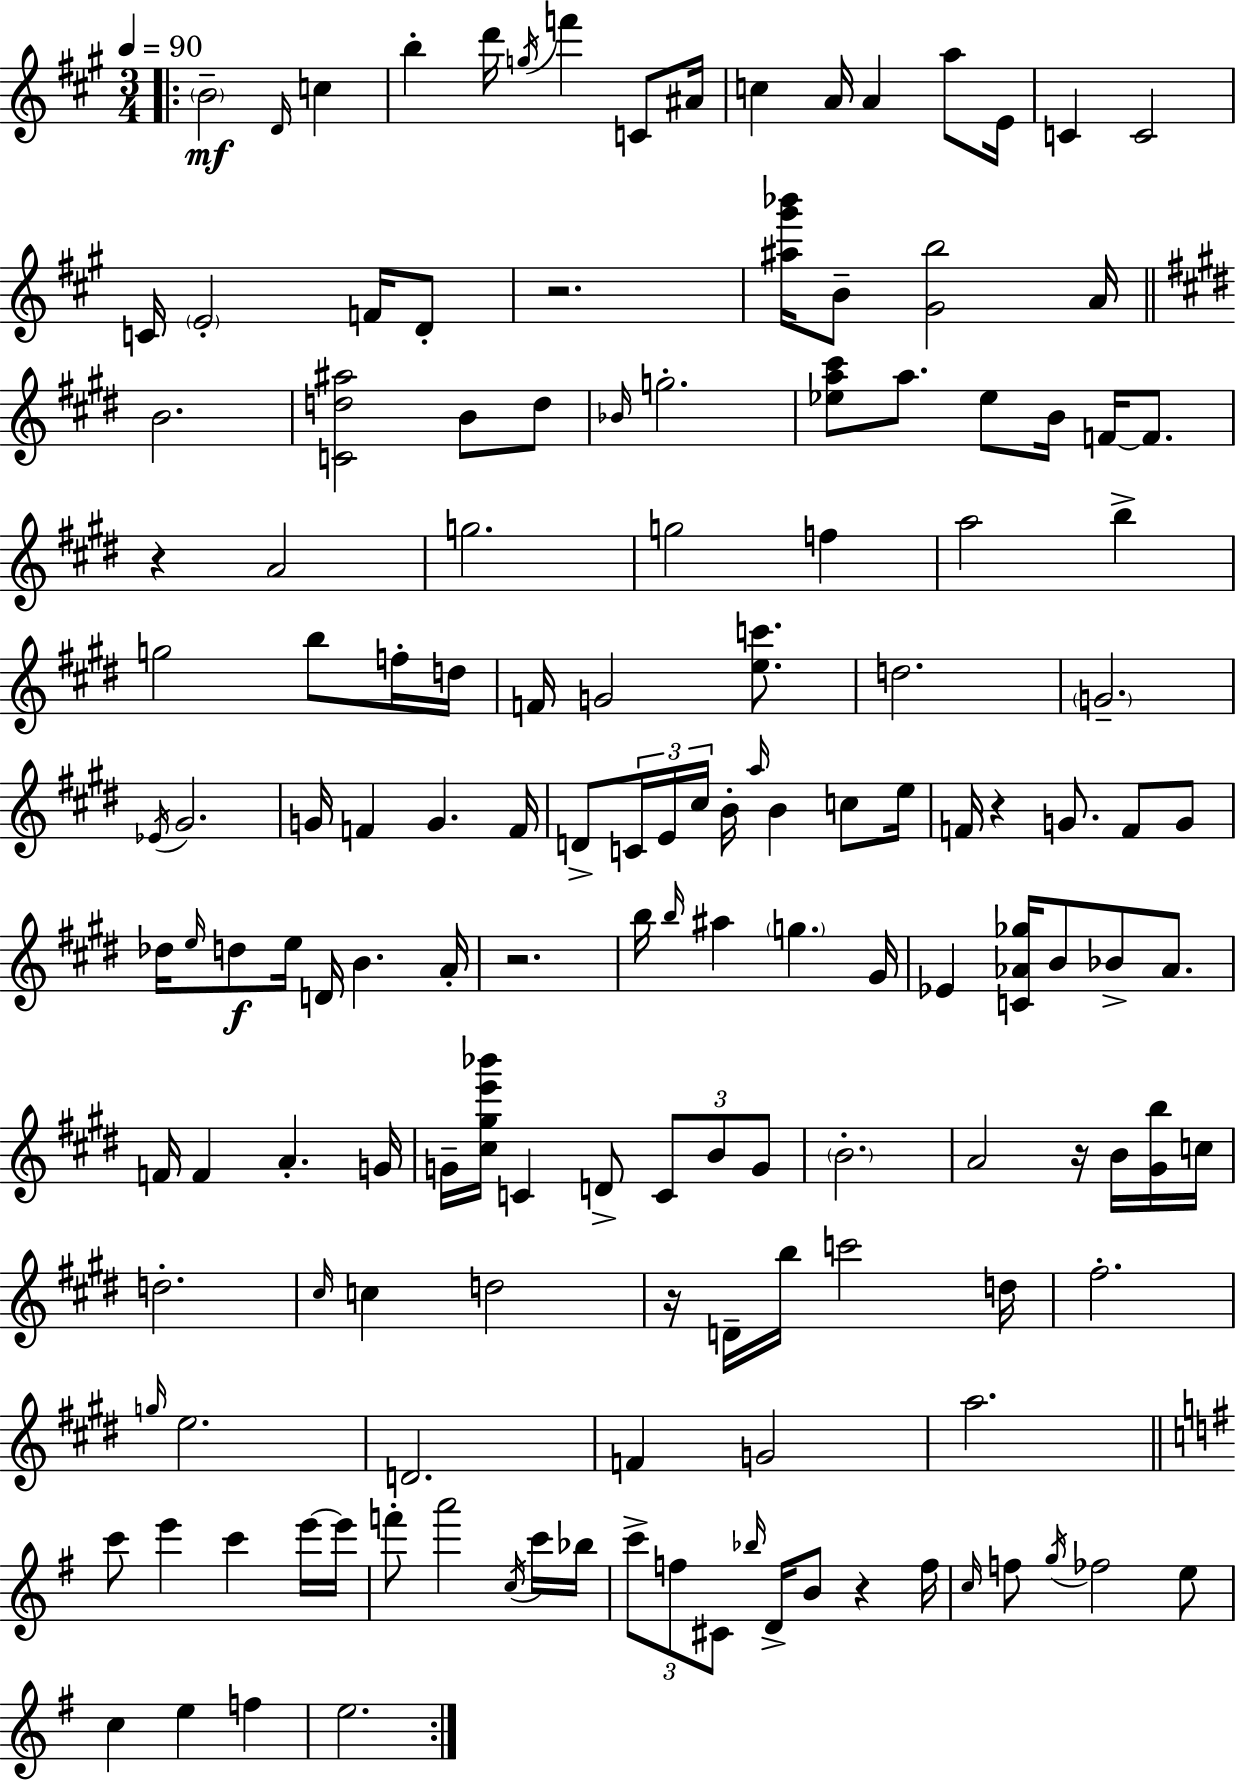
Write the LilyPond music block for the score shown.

{
  \clef treble
  \numericTimeSignature
  \time 3/4
  \key a \major
  \tempo 4 = 90
  \repeat volta 2 { \bar ".|:" \parenthesize b'2--\mf \grace { d'16 } c''4 | b''4-. d'''16 \acciaccatura { g''16 } f'''4 c'8 ais'16 | c''4 a'16 a'4 a''8 e'16 | c'4 c'2 | \break c'16 \parenthesize e'2-. f'16 d'8-. | r2. | <ais'' gis''' bes'''>16 b'8-- <gis' b''>2 a'16 | \bar "||" \break \key e \major b'2. | <c' d'' ais''>2 b'8 d''8 | \grace { bes'16 } g''2.-. | <ees'' a'' cis'''>8 a''8. ees''8 b'16 f'16~ f'8. | \break r4 a'2 | g''2. | g''2 f''4 | a''2 b''4-> | \break g''2 b''8 f''16-. d''16 | f'16 g'2 <e'' c'''>8. | d''2. | \parenthesize g'2.-- | \break \acciaccatura { ees'16 } gis'2. | g'16 f'4 g'4. f'16 | d'8-> \tuplet 3/2 { c'16 e'16 cis''16 } b'16-. \grace { a''16 } b'4 c''8 e''16 | f'16 r4 g'8. f'8 g'8 | \break des''16 \grace { e''16 } d''8\f e''16 d'16 b'4. a'16-. | r2. | b''16 \grace { b''16 } ais''4 \parenthesize g''4. gis'16 | ees'4 <c' aes' ges''>16 b'8 bes'8-> aes'8. | \break f'16 f'4 a'4.-. g'16 | g'16-- <cis'' gis'' e''' bes'''>16 c'4 d'8-> \tuplet 3/2 { c'8 b'8 g'8 } | \parenthesize b'2.-. | a'2 r16 b'16 <gis' b''>16 c''16 | \break d''2.-. | \grace { cis''16 } c''4 d''2 | r16 d'16-- b''16 c'''2 d''16 | fis''2.-. | \break \grace { g''16 } e''2. | d'2. | f'4 g'2 | a''2. | \break \bar "||" \break \key g \major c'''8 e'''4 c'''4 e'''16~ e'''16 | f'''8-. a'''2 \acciaccatura { c''16 } c'''16 bes''16 | \tuplet 3/2 { c'''8-> f''8 cis'8 } \grace { bes''16 } d'16-> b'8 r4 f''16 | \grace { c''16 } f''8 \acciaccatura { g''16 } fes''2 e''8 | \break c''4 e''4 f''4 | e''2. | }
}